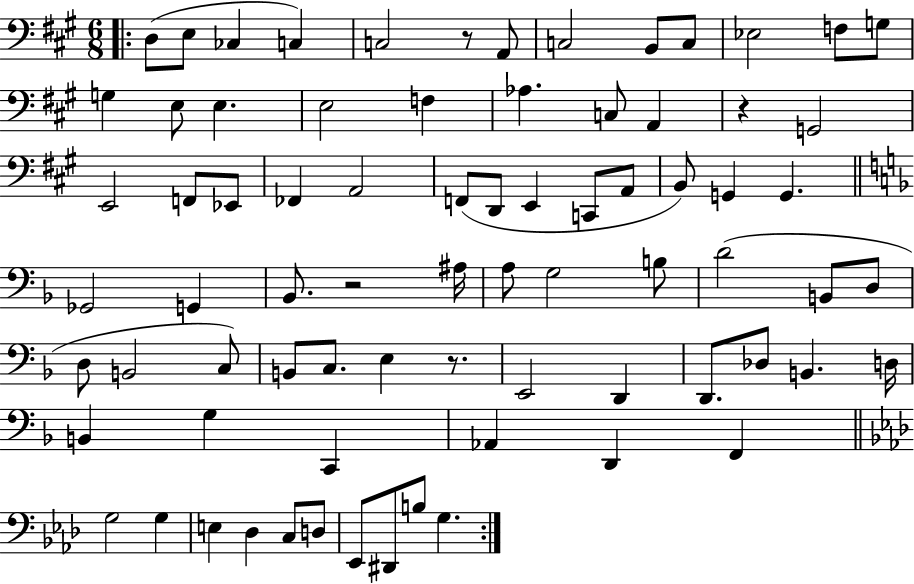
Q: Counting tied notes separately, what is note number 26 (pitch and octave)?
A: A2